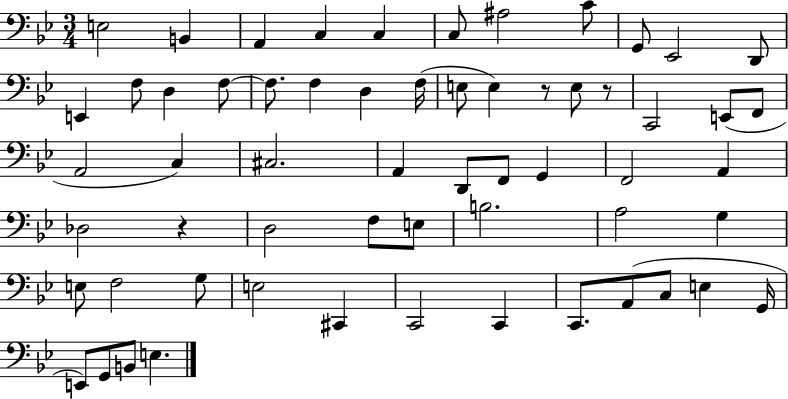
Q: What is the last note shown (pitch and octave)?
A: E3